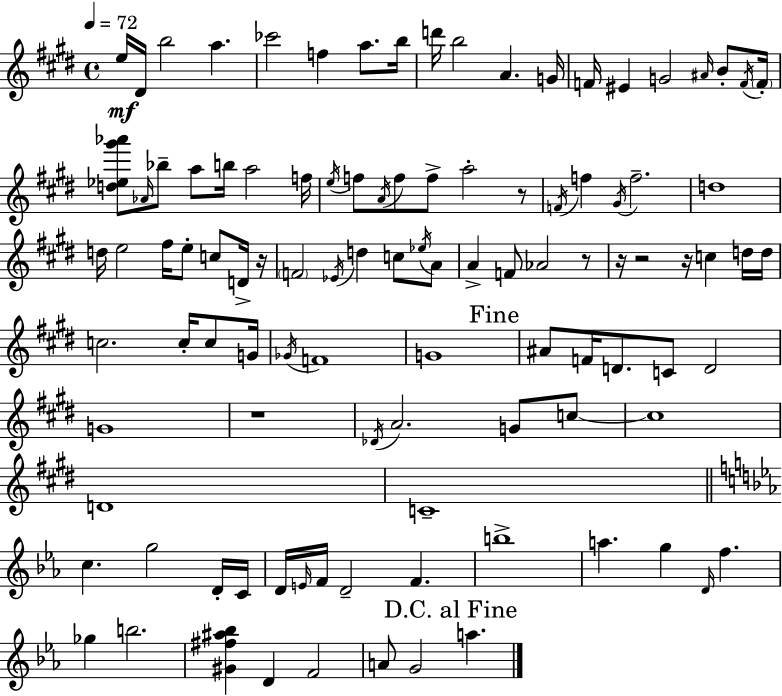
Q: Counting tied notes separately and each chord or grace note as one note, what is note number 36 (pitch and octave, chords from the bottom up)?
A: F5